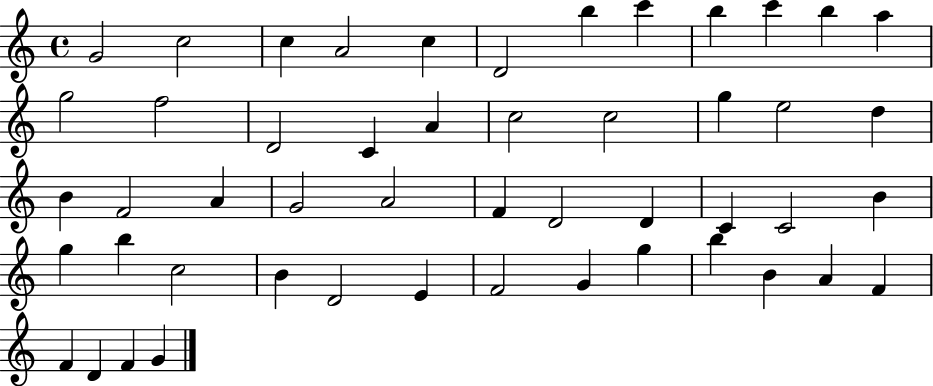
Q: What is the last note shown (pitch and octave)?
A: G4